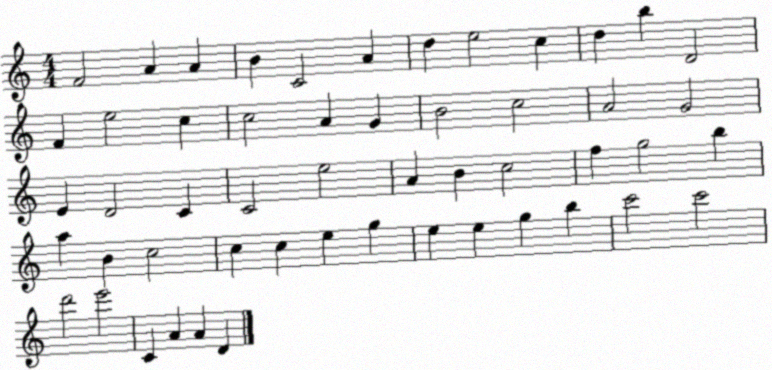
X:1
T:
M:4/4
L:1/8
K:C
F4 A2 A2 | B2 C4 A2 | d2 e4 c2 | d2 b2 D4 |
F2 e4 c2 | c4 A2 G2 | B4 c4 | A4 G4 |
E2 D4 C2 | C4 e4 | A2 B2 c4 | f2 g4 b2 |
a2 B2 c4 | c2 c2 e2 g2 | e2 e2 g2 b2 | c'4 c'4 |
d'4 e'4 | C2 A2 A2 D2 |]